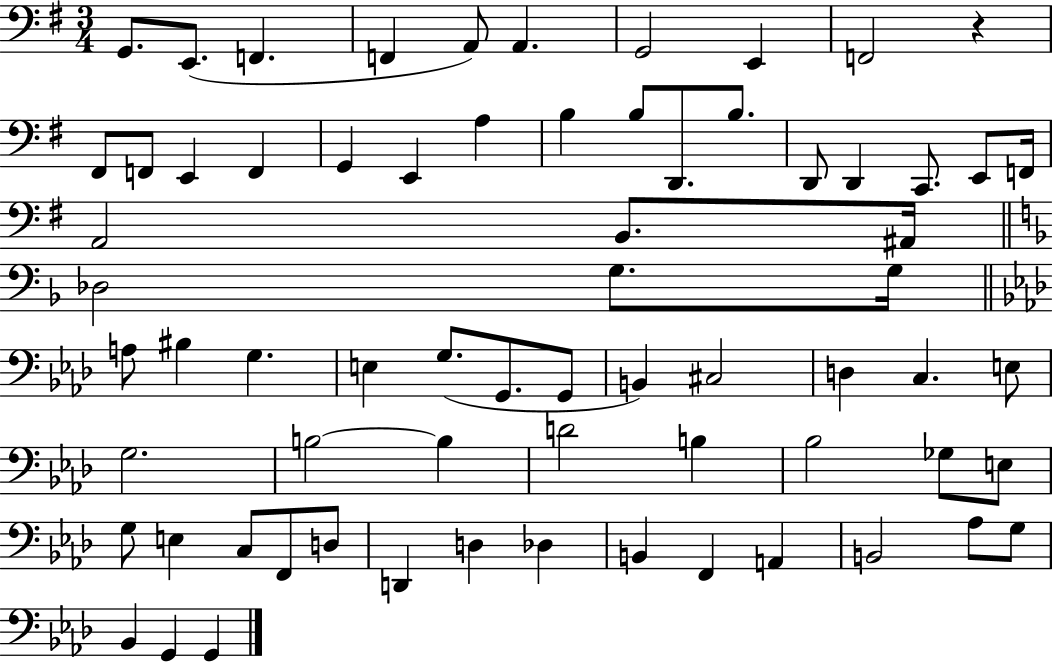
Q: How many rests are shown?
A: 1